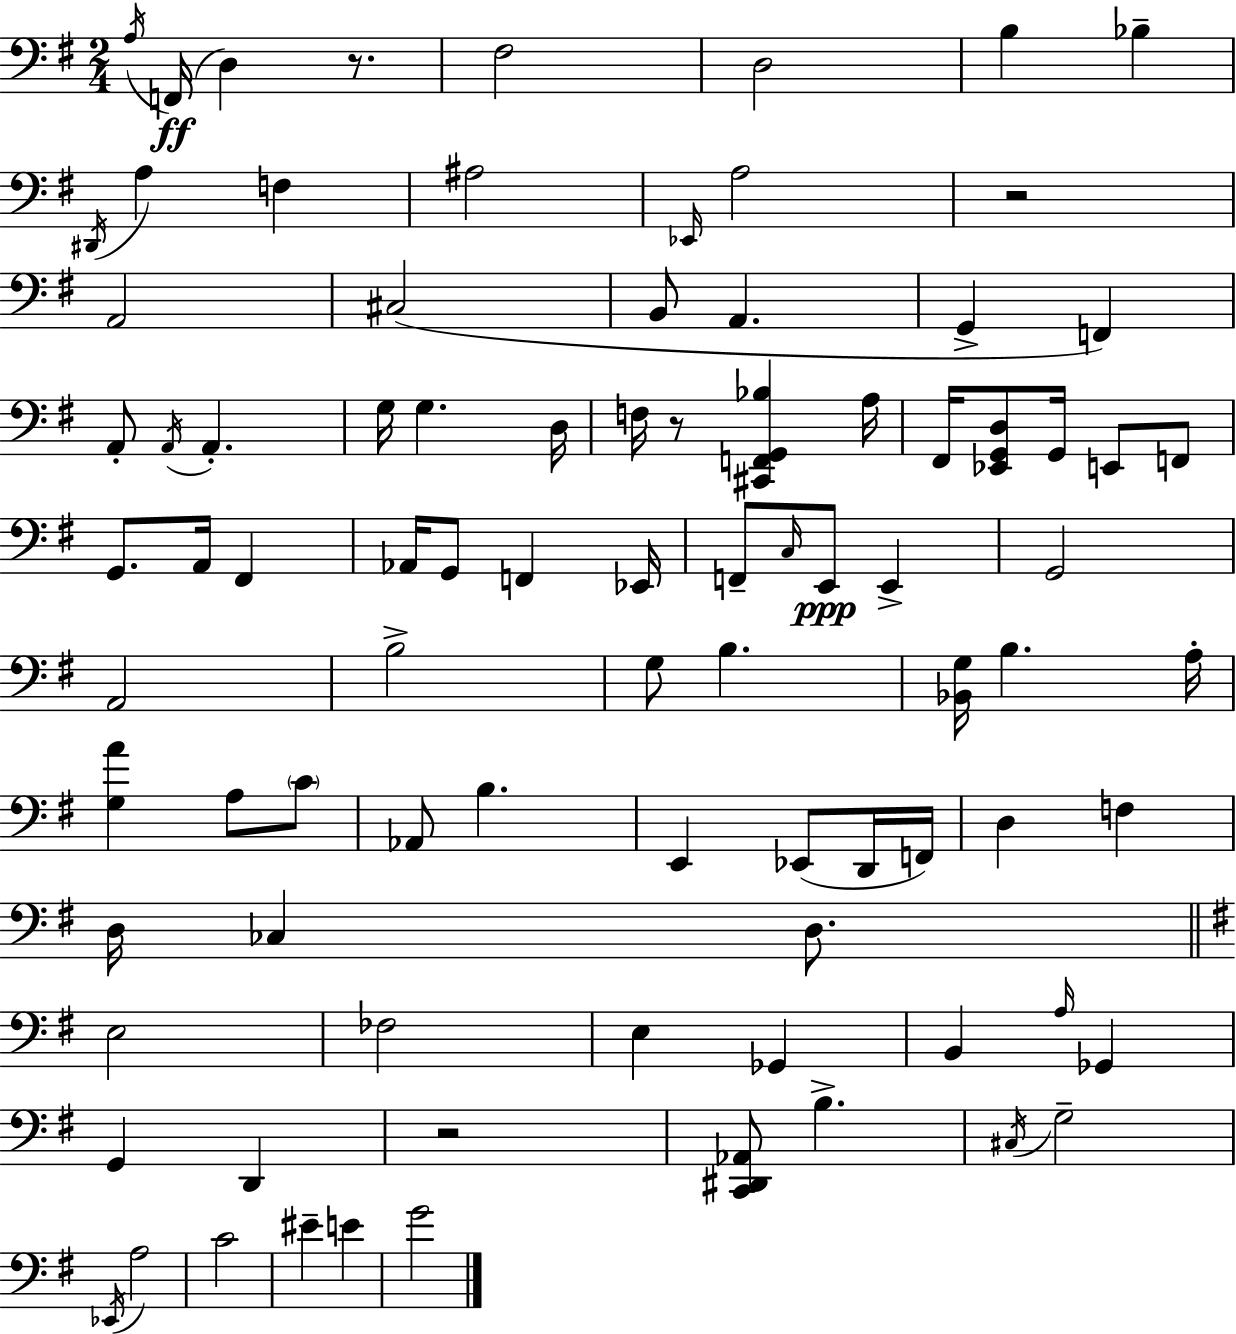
X:1
T:
M:2/4
L:1/8
K:Em clef=bass
{/A,/2} (!ff!=F,,/2 D,2) z3/2 | F,4 | D,4 | B,2 !tenuto!_B,2 |
{/^D,,/2} A,2 =F,2 | ^A,4 | {_E,,/2} A,4 | z4 |
A,,4 | (^C,4 | B,, A,,3 | !accent!G,,2 =F,,2) |
.A,, {/A,,/2} .A,,3 | G,/2 G,3 D,/2 | =F,/2 z [^C,,=F,,G,,_B,]2 A,/2 | F,,/2 [_E,,G,,D,] G,,/2 =E,, =F,, |
G,,3/2 A,,/2 F,,2 | _A,,/2 G,, =F,,2 _E,,/2 | !tenuto!=F,, {C,/2} !ppp!E,, !accent!E,,2 | G,,4 |
A,,4 | !accent!B,4 | G, B,3 | [_B,,G,]/2 =B,3 .A,/2 |
[G,A]2 A, C | _A,, B,3 | E,,2 (_E,, D,,/2 =F,,/2) | D,2 =F,2 |
D,/2 _C,2 D,3/2 ||
K:Em clef=bass
E,4 | _F,4 | E,2 _G,,2 | B,,2 {A,/2} _G,,2 |
G,,2 D,,2 | z4 | [C,,^D,,_A,,] !accent!B,3 | {/^C,/2} !tenuto!G,4 |
{/_E,,/2} A,4 | C4 | !tenuto!^E2 =E2 | G4 |]